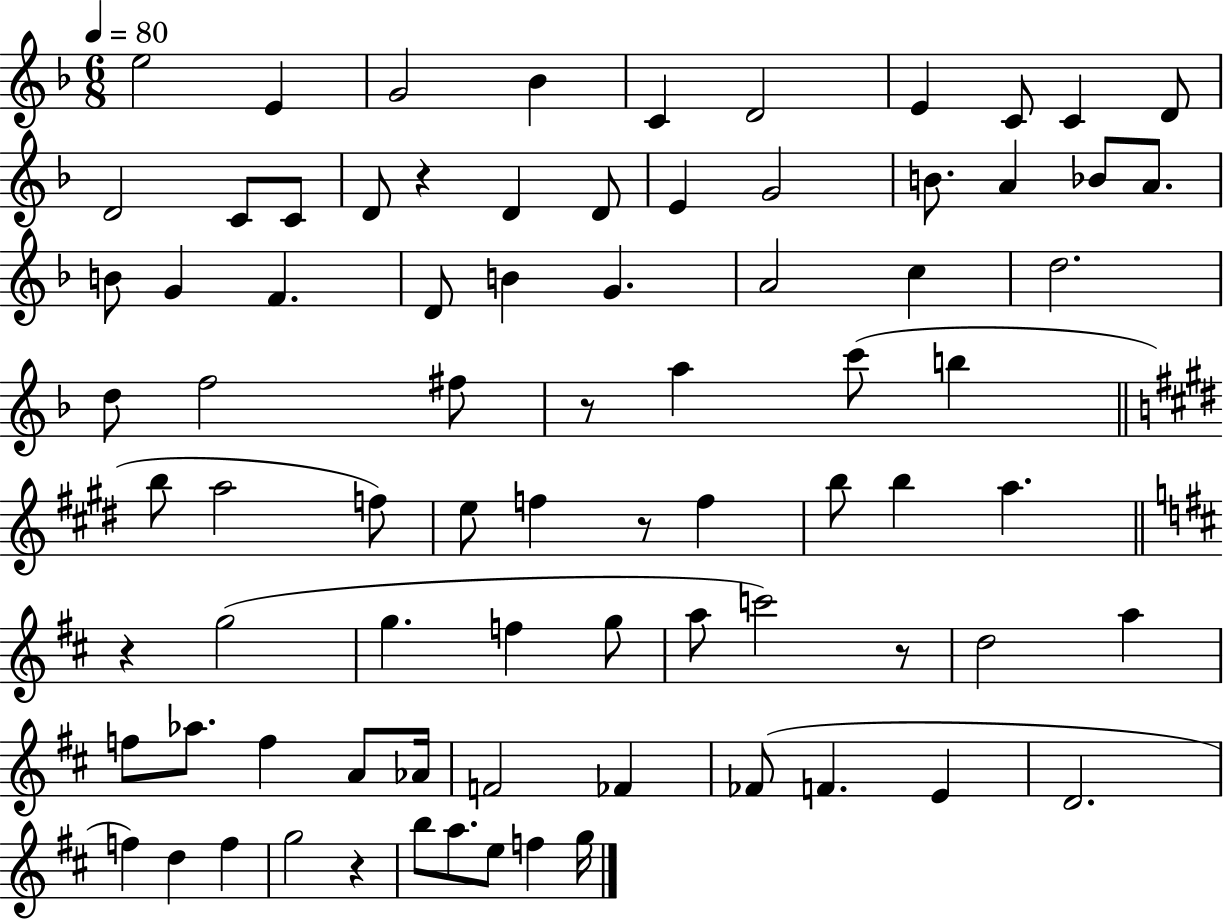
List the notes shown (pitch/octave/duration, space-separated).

E5/h E4/q G4/h Bb4/q C4/q D4/h E4/q C4/e C4/q D4/e D4/h C4/e C4/e D4/e R/q D4/q D4/e E4/q G4/h B4/e. A4/q Bb4/e A4/e. B4/e G4/q F4/q. D4/e B4/q G4/q. A4/h C5/q D5/h. D5/e F5/h F#5/e R/e A5/q C6/e B5/q B5/e A5/h F5/e E5/e F5/q R/e F5/q B5/e B5/q A5/q. R/q G5/h G5/q. F5/q G5/e A5/e C6/h R/e D5/h A5/q F5/e Ab5/e. F5/q A4/e Ab4/s F4/h Fb4/q Fb4/e F4/q. E4/q D4/h. F5/q D5/q F5/q G5/h R/q B5/e A5/e. E5/e F5/q G5/s